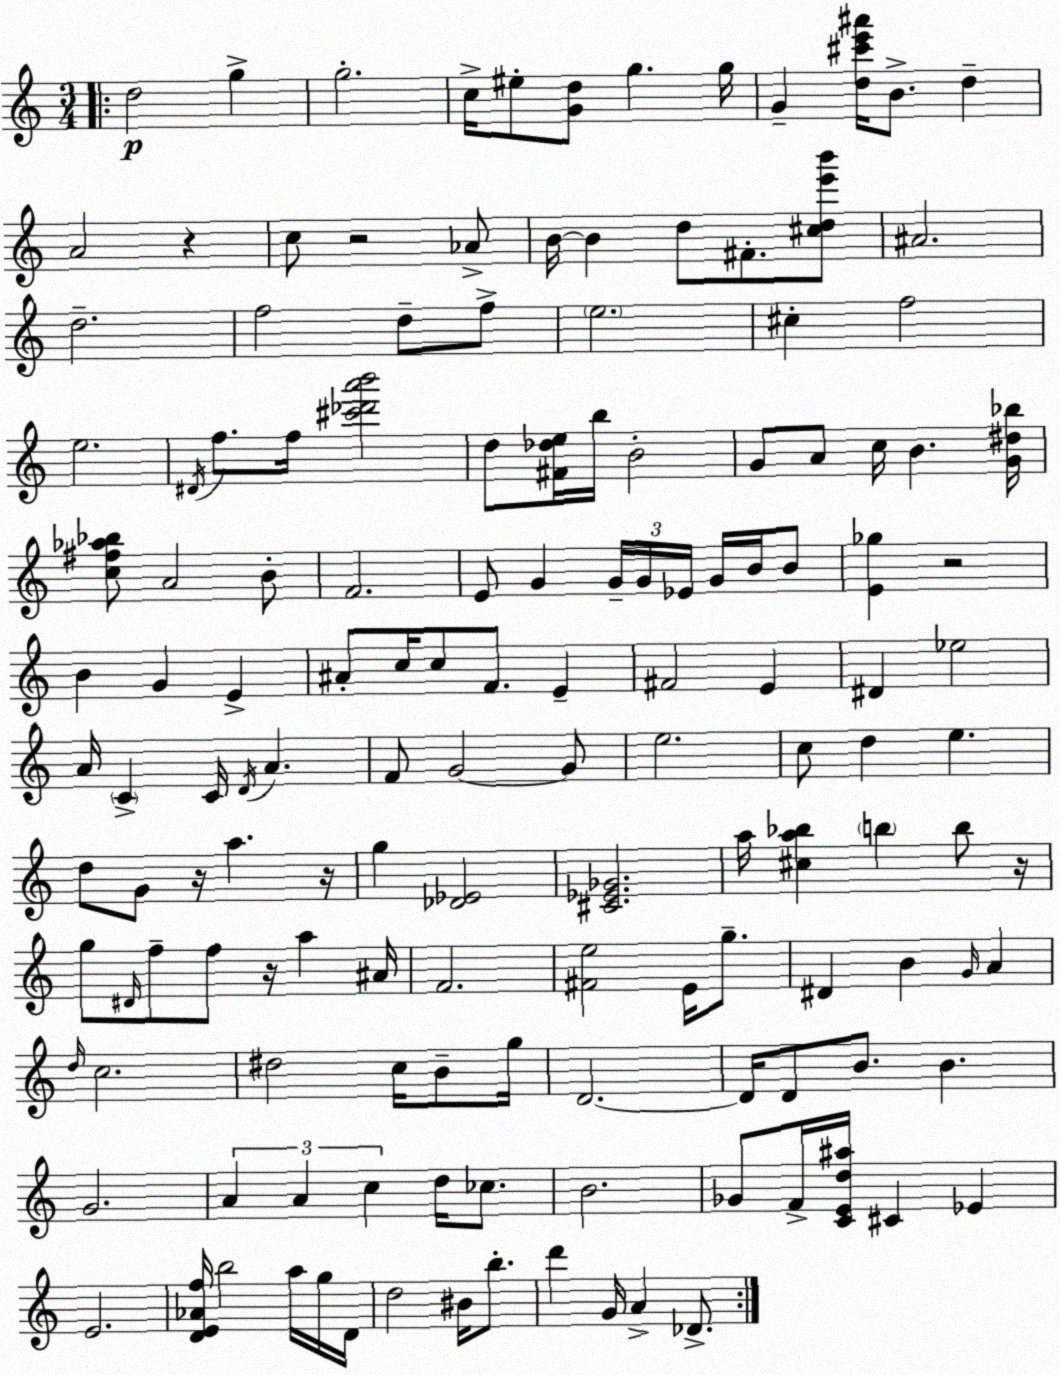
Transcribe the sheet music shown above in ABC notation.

X:1
T:
M:3/4
L:1/8
K:C
|: !p!d4 !accent!g2 | .g6 | !accent!c/2 .^e [Gd] g3 g/2 | !tenuto!G2 [d^c'e'^a']/2 !accent!B3/2 !tenuto!d2 |
A4 z2 | c z4 !accent!_A | B/2- B2 d .^F3/2 [^cde'b'] | ^A6 |
!tenuto!d6 | f4 !tenuto!d !accent!f | e6 | .^c2 f4 |
e6 | {/^D/2} f3/2 f/2 [^c'_d'a'b']4 | d [^F_de]/2 b/2 .B4 | G A c/2 B3 [G^d_b]/2 |
[c^f_a_b] =A4 .=B | F6 | E G2 (3!tenuto!G/2 G/2 _E/2 G/2 B/2 B | [E_g]2 z4 |
B2 G2 !accent!E2 | .^A c/2 c F3/2 !tenuto!E2 | ^F4 E2 | ^D2 _e4 |
A/2 !accent!C2 C/2 {/D/2} A3 | F G4- G | e6 | c d2 e3 |
d G z/2 a3 z/2 | g2 [_D_E]4 | [^C_E_G]6 | a/2 [^ca_b]2 =b2 =b z/2 |
g {^D/2} !tenuto!f f z/2 a2 ^A/2 | F6 | [^Fe]4 E/2 !tenuto!g3/2 | ^D2 B2 {G/2} A2 |
{d/2} c6 | ^d4 c/2 !tenuto!B g/2 | D6- | D/2 D B3/2 B3 |
G6 | (3A2 A2 c2 d/2 _c3/2 | B6 | _G !accent!F/2 [CEd^a]/2 ^C2 _E2 |
E6 | [DE_Af]/2 b4 =a/2 g/2 D/2 | d4 ^B/2 .=b3/2 | d'2 G/2 !accent!A2 !accent!_D3/2 :|